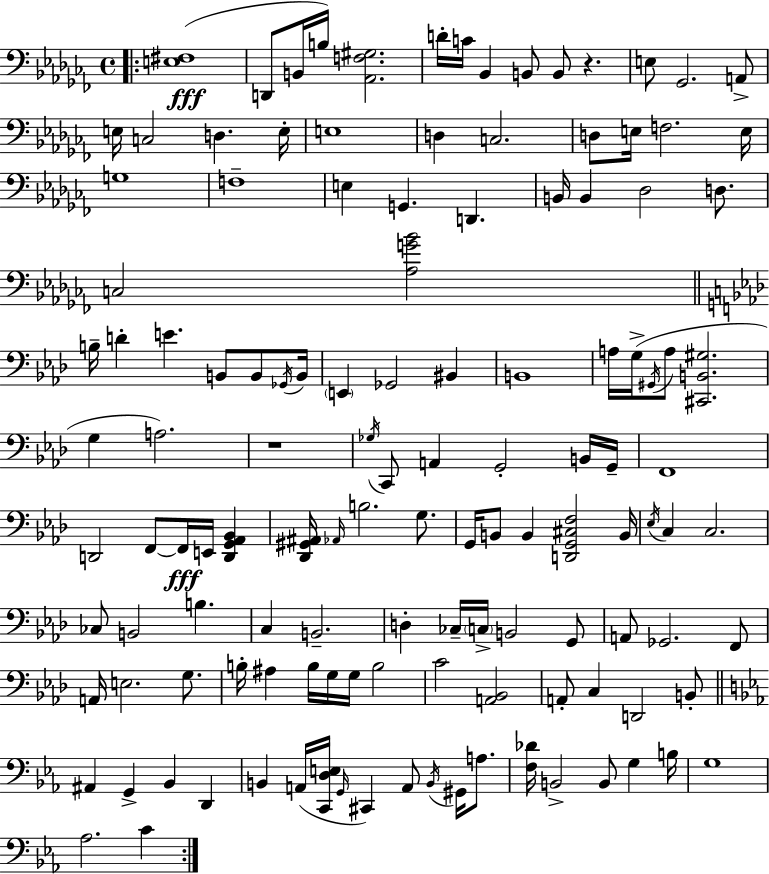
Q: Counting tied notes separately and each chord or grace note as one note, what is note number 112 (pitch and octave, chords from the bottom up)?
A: [C2,D3,E3]